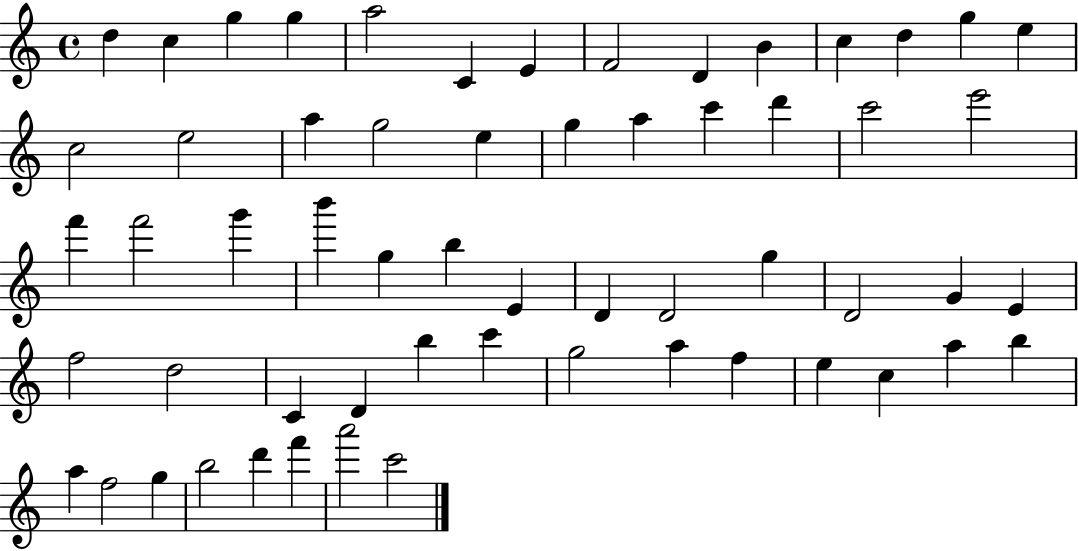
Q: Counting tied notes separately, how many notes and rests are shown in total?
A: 59